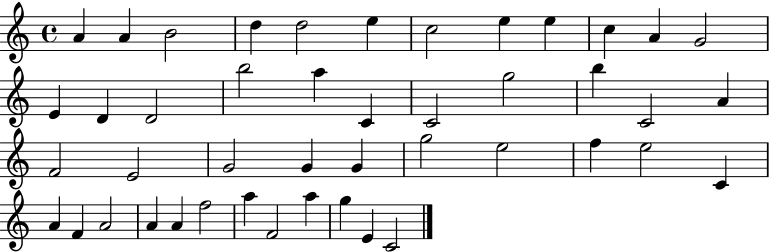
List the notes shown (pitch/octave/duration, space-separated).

A4/q A4/q B4/h D5/q D5/h E5/q C5/h E5/q E5/q C5/q A4/q G4/h E4/q D4/q D4/h B5/h A5/q C4/q C4/h G5/h B5/q C4/h A4/q F4/h E4/h G4/h G4/q G4/q G5/h E5/h F5/q E5/h C4/q A4/q F4/q A4/h A4/q A4/q F5/h A5/q F4/h A5/q G5/q E4/q C4/h